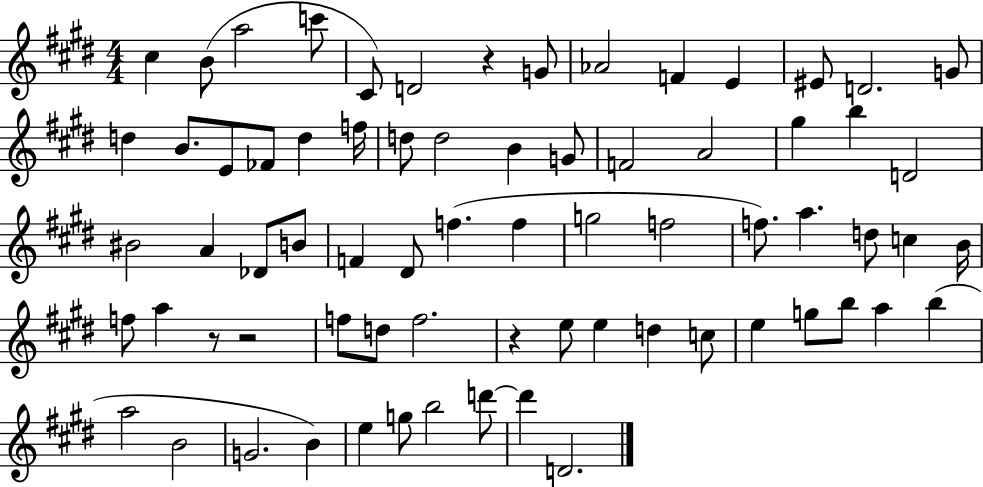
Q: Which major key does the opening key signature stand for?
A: E major